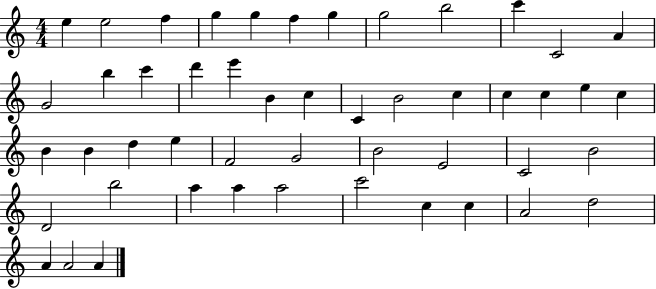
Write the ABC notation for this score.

X:1
T:
M:4/4
L:1/8
K:C
e2 e4 f2 | g2 g2 f2 g2 | g4 b4 | c'2 C4 A2 |
G4 b2 c'2 | d'2 e'2 B2 c2 | C2 B4 c2 | c2 c2 e2 c2 |
B2 B2 d2 e2 | F4 G4 | B4 E4 | C4 B4 |
D4 b4 | a2 a2 a4 | c'4 c2 c2 | A4 d4 |
A2 A4 A2 |]